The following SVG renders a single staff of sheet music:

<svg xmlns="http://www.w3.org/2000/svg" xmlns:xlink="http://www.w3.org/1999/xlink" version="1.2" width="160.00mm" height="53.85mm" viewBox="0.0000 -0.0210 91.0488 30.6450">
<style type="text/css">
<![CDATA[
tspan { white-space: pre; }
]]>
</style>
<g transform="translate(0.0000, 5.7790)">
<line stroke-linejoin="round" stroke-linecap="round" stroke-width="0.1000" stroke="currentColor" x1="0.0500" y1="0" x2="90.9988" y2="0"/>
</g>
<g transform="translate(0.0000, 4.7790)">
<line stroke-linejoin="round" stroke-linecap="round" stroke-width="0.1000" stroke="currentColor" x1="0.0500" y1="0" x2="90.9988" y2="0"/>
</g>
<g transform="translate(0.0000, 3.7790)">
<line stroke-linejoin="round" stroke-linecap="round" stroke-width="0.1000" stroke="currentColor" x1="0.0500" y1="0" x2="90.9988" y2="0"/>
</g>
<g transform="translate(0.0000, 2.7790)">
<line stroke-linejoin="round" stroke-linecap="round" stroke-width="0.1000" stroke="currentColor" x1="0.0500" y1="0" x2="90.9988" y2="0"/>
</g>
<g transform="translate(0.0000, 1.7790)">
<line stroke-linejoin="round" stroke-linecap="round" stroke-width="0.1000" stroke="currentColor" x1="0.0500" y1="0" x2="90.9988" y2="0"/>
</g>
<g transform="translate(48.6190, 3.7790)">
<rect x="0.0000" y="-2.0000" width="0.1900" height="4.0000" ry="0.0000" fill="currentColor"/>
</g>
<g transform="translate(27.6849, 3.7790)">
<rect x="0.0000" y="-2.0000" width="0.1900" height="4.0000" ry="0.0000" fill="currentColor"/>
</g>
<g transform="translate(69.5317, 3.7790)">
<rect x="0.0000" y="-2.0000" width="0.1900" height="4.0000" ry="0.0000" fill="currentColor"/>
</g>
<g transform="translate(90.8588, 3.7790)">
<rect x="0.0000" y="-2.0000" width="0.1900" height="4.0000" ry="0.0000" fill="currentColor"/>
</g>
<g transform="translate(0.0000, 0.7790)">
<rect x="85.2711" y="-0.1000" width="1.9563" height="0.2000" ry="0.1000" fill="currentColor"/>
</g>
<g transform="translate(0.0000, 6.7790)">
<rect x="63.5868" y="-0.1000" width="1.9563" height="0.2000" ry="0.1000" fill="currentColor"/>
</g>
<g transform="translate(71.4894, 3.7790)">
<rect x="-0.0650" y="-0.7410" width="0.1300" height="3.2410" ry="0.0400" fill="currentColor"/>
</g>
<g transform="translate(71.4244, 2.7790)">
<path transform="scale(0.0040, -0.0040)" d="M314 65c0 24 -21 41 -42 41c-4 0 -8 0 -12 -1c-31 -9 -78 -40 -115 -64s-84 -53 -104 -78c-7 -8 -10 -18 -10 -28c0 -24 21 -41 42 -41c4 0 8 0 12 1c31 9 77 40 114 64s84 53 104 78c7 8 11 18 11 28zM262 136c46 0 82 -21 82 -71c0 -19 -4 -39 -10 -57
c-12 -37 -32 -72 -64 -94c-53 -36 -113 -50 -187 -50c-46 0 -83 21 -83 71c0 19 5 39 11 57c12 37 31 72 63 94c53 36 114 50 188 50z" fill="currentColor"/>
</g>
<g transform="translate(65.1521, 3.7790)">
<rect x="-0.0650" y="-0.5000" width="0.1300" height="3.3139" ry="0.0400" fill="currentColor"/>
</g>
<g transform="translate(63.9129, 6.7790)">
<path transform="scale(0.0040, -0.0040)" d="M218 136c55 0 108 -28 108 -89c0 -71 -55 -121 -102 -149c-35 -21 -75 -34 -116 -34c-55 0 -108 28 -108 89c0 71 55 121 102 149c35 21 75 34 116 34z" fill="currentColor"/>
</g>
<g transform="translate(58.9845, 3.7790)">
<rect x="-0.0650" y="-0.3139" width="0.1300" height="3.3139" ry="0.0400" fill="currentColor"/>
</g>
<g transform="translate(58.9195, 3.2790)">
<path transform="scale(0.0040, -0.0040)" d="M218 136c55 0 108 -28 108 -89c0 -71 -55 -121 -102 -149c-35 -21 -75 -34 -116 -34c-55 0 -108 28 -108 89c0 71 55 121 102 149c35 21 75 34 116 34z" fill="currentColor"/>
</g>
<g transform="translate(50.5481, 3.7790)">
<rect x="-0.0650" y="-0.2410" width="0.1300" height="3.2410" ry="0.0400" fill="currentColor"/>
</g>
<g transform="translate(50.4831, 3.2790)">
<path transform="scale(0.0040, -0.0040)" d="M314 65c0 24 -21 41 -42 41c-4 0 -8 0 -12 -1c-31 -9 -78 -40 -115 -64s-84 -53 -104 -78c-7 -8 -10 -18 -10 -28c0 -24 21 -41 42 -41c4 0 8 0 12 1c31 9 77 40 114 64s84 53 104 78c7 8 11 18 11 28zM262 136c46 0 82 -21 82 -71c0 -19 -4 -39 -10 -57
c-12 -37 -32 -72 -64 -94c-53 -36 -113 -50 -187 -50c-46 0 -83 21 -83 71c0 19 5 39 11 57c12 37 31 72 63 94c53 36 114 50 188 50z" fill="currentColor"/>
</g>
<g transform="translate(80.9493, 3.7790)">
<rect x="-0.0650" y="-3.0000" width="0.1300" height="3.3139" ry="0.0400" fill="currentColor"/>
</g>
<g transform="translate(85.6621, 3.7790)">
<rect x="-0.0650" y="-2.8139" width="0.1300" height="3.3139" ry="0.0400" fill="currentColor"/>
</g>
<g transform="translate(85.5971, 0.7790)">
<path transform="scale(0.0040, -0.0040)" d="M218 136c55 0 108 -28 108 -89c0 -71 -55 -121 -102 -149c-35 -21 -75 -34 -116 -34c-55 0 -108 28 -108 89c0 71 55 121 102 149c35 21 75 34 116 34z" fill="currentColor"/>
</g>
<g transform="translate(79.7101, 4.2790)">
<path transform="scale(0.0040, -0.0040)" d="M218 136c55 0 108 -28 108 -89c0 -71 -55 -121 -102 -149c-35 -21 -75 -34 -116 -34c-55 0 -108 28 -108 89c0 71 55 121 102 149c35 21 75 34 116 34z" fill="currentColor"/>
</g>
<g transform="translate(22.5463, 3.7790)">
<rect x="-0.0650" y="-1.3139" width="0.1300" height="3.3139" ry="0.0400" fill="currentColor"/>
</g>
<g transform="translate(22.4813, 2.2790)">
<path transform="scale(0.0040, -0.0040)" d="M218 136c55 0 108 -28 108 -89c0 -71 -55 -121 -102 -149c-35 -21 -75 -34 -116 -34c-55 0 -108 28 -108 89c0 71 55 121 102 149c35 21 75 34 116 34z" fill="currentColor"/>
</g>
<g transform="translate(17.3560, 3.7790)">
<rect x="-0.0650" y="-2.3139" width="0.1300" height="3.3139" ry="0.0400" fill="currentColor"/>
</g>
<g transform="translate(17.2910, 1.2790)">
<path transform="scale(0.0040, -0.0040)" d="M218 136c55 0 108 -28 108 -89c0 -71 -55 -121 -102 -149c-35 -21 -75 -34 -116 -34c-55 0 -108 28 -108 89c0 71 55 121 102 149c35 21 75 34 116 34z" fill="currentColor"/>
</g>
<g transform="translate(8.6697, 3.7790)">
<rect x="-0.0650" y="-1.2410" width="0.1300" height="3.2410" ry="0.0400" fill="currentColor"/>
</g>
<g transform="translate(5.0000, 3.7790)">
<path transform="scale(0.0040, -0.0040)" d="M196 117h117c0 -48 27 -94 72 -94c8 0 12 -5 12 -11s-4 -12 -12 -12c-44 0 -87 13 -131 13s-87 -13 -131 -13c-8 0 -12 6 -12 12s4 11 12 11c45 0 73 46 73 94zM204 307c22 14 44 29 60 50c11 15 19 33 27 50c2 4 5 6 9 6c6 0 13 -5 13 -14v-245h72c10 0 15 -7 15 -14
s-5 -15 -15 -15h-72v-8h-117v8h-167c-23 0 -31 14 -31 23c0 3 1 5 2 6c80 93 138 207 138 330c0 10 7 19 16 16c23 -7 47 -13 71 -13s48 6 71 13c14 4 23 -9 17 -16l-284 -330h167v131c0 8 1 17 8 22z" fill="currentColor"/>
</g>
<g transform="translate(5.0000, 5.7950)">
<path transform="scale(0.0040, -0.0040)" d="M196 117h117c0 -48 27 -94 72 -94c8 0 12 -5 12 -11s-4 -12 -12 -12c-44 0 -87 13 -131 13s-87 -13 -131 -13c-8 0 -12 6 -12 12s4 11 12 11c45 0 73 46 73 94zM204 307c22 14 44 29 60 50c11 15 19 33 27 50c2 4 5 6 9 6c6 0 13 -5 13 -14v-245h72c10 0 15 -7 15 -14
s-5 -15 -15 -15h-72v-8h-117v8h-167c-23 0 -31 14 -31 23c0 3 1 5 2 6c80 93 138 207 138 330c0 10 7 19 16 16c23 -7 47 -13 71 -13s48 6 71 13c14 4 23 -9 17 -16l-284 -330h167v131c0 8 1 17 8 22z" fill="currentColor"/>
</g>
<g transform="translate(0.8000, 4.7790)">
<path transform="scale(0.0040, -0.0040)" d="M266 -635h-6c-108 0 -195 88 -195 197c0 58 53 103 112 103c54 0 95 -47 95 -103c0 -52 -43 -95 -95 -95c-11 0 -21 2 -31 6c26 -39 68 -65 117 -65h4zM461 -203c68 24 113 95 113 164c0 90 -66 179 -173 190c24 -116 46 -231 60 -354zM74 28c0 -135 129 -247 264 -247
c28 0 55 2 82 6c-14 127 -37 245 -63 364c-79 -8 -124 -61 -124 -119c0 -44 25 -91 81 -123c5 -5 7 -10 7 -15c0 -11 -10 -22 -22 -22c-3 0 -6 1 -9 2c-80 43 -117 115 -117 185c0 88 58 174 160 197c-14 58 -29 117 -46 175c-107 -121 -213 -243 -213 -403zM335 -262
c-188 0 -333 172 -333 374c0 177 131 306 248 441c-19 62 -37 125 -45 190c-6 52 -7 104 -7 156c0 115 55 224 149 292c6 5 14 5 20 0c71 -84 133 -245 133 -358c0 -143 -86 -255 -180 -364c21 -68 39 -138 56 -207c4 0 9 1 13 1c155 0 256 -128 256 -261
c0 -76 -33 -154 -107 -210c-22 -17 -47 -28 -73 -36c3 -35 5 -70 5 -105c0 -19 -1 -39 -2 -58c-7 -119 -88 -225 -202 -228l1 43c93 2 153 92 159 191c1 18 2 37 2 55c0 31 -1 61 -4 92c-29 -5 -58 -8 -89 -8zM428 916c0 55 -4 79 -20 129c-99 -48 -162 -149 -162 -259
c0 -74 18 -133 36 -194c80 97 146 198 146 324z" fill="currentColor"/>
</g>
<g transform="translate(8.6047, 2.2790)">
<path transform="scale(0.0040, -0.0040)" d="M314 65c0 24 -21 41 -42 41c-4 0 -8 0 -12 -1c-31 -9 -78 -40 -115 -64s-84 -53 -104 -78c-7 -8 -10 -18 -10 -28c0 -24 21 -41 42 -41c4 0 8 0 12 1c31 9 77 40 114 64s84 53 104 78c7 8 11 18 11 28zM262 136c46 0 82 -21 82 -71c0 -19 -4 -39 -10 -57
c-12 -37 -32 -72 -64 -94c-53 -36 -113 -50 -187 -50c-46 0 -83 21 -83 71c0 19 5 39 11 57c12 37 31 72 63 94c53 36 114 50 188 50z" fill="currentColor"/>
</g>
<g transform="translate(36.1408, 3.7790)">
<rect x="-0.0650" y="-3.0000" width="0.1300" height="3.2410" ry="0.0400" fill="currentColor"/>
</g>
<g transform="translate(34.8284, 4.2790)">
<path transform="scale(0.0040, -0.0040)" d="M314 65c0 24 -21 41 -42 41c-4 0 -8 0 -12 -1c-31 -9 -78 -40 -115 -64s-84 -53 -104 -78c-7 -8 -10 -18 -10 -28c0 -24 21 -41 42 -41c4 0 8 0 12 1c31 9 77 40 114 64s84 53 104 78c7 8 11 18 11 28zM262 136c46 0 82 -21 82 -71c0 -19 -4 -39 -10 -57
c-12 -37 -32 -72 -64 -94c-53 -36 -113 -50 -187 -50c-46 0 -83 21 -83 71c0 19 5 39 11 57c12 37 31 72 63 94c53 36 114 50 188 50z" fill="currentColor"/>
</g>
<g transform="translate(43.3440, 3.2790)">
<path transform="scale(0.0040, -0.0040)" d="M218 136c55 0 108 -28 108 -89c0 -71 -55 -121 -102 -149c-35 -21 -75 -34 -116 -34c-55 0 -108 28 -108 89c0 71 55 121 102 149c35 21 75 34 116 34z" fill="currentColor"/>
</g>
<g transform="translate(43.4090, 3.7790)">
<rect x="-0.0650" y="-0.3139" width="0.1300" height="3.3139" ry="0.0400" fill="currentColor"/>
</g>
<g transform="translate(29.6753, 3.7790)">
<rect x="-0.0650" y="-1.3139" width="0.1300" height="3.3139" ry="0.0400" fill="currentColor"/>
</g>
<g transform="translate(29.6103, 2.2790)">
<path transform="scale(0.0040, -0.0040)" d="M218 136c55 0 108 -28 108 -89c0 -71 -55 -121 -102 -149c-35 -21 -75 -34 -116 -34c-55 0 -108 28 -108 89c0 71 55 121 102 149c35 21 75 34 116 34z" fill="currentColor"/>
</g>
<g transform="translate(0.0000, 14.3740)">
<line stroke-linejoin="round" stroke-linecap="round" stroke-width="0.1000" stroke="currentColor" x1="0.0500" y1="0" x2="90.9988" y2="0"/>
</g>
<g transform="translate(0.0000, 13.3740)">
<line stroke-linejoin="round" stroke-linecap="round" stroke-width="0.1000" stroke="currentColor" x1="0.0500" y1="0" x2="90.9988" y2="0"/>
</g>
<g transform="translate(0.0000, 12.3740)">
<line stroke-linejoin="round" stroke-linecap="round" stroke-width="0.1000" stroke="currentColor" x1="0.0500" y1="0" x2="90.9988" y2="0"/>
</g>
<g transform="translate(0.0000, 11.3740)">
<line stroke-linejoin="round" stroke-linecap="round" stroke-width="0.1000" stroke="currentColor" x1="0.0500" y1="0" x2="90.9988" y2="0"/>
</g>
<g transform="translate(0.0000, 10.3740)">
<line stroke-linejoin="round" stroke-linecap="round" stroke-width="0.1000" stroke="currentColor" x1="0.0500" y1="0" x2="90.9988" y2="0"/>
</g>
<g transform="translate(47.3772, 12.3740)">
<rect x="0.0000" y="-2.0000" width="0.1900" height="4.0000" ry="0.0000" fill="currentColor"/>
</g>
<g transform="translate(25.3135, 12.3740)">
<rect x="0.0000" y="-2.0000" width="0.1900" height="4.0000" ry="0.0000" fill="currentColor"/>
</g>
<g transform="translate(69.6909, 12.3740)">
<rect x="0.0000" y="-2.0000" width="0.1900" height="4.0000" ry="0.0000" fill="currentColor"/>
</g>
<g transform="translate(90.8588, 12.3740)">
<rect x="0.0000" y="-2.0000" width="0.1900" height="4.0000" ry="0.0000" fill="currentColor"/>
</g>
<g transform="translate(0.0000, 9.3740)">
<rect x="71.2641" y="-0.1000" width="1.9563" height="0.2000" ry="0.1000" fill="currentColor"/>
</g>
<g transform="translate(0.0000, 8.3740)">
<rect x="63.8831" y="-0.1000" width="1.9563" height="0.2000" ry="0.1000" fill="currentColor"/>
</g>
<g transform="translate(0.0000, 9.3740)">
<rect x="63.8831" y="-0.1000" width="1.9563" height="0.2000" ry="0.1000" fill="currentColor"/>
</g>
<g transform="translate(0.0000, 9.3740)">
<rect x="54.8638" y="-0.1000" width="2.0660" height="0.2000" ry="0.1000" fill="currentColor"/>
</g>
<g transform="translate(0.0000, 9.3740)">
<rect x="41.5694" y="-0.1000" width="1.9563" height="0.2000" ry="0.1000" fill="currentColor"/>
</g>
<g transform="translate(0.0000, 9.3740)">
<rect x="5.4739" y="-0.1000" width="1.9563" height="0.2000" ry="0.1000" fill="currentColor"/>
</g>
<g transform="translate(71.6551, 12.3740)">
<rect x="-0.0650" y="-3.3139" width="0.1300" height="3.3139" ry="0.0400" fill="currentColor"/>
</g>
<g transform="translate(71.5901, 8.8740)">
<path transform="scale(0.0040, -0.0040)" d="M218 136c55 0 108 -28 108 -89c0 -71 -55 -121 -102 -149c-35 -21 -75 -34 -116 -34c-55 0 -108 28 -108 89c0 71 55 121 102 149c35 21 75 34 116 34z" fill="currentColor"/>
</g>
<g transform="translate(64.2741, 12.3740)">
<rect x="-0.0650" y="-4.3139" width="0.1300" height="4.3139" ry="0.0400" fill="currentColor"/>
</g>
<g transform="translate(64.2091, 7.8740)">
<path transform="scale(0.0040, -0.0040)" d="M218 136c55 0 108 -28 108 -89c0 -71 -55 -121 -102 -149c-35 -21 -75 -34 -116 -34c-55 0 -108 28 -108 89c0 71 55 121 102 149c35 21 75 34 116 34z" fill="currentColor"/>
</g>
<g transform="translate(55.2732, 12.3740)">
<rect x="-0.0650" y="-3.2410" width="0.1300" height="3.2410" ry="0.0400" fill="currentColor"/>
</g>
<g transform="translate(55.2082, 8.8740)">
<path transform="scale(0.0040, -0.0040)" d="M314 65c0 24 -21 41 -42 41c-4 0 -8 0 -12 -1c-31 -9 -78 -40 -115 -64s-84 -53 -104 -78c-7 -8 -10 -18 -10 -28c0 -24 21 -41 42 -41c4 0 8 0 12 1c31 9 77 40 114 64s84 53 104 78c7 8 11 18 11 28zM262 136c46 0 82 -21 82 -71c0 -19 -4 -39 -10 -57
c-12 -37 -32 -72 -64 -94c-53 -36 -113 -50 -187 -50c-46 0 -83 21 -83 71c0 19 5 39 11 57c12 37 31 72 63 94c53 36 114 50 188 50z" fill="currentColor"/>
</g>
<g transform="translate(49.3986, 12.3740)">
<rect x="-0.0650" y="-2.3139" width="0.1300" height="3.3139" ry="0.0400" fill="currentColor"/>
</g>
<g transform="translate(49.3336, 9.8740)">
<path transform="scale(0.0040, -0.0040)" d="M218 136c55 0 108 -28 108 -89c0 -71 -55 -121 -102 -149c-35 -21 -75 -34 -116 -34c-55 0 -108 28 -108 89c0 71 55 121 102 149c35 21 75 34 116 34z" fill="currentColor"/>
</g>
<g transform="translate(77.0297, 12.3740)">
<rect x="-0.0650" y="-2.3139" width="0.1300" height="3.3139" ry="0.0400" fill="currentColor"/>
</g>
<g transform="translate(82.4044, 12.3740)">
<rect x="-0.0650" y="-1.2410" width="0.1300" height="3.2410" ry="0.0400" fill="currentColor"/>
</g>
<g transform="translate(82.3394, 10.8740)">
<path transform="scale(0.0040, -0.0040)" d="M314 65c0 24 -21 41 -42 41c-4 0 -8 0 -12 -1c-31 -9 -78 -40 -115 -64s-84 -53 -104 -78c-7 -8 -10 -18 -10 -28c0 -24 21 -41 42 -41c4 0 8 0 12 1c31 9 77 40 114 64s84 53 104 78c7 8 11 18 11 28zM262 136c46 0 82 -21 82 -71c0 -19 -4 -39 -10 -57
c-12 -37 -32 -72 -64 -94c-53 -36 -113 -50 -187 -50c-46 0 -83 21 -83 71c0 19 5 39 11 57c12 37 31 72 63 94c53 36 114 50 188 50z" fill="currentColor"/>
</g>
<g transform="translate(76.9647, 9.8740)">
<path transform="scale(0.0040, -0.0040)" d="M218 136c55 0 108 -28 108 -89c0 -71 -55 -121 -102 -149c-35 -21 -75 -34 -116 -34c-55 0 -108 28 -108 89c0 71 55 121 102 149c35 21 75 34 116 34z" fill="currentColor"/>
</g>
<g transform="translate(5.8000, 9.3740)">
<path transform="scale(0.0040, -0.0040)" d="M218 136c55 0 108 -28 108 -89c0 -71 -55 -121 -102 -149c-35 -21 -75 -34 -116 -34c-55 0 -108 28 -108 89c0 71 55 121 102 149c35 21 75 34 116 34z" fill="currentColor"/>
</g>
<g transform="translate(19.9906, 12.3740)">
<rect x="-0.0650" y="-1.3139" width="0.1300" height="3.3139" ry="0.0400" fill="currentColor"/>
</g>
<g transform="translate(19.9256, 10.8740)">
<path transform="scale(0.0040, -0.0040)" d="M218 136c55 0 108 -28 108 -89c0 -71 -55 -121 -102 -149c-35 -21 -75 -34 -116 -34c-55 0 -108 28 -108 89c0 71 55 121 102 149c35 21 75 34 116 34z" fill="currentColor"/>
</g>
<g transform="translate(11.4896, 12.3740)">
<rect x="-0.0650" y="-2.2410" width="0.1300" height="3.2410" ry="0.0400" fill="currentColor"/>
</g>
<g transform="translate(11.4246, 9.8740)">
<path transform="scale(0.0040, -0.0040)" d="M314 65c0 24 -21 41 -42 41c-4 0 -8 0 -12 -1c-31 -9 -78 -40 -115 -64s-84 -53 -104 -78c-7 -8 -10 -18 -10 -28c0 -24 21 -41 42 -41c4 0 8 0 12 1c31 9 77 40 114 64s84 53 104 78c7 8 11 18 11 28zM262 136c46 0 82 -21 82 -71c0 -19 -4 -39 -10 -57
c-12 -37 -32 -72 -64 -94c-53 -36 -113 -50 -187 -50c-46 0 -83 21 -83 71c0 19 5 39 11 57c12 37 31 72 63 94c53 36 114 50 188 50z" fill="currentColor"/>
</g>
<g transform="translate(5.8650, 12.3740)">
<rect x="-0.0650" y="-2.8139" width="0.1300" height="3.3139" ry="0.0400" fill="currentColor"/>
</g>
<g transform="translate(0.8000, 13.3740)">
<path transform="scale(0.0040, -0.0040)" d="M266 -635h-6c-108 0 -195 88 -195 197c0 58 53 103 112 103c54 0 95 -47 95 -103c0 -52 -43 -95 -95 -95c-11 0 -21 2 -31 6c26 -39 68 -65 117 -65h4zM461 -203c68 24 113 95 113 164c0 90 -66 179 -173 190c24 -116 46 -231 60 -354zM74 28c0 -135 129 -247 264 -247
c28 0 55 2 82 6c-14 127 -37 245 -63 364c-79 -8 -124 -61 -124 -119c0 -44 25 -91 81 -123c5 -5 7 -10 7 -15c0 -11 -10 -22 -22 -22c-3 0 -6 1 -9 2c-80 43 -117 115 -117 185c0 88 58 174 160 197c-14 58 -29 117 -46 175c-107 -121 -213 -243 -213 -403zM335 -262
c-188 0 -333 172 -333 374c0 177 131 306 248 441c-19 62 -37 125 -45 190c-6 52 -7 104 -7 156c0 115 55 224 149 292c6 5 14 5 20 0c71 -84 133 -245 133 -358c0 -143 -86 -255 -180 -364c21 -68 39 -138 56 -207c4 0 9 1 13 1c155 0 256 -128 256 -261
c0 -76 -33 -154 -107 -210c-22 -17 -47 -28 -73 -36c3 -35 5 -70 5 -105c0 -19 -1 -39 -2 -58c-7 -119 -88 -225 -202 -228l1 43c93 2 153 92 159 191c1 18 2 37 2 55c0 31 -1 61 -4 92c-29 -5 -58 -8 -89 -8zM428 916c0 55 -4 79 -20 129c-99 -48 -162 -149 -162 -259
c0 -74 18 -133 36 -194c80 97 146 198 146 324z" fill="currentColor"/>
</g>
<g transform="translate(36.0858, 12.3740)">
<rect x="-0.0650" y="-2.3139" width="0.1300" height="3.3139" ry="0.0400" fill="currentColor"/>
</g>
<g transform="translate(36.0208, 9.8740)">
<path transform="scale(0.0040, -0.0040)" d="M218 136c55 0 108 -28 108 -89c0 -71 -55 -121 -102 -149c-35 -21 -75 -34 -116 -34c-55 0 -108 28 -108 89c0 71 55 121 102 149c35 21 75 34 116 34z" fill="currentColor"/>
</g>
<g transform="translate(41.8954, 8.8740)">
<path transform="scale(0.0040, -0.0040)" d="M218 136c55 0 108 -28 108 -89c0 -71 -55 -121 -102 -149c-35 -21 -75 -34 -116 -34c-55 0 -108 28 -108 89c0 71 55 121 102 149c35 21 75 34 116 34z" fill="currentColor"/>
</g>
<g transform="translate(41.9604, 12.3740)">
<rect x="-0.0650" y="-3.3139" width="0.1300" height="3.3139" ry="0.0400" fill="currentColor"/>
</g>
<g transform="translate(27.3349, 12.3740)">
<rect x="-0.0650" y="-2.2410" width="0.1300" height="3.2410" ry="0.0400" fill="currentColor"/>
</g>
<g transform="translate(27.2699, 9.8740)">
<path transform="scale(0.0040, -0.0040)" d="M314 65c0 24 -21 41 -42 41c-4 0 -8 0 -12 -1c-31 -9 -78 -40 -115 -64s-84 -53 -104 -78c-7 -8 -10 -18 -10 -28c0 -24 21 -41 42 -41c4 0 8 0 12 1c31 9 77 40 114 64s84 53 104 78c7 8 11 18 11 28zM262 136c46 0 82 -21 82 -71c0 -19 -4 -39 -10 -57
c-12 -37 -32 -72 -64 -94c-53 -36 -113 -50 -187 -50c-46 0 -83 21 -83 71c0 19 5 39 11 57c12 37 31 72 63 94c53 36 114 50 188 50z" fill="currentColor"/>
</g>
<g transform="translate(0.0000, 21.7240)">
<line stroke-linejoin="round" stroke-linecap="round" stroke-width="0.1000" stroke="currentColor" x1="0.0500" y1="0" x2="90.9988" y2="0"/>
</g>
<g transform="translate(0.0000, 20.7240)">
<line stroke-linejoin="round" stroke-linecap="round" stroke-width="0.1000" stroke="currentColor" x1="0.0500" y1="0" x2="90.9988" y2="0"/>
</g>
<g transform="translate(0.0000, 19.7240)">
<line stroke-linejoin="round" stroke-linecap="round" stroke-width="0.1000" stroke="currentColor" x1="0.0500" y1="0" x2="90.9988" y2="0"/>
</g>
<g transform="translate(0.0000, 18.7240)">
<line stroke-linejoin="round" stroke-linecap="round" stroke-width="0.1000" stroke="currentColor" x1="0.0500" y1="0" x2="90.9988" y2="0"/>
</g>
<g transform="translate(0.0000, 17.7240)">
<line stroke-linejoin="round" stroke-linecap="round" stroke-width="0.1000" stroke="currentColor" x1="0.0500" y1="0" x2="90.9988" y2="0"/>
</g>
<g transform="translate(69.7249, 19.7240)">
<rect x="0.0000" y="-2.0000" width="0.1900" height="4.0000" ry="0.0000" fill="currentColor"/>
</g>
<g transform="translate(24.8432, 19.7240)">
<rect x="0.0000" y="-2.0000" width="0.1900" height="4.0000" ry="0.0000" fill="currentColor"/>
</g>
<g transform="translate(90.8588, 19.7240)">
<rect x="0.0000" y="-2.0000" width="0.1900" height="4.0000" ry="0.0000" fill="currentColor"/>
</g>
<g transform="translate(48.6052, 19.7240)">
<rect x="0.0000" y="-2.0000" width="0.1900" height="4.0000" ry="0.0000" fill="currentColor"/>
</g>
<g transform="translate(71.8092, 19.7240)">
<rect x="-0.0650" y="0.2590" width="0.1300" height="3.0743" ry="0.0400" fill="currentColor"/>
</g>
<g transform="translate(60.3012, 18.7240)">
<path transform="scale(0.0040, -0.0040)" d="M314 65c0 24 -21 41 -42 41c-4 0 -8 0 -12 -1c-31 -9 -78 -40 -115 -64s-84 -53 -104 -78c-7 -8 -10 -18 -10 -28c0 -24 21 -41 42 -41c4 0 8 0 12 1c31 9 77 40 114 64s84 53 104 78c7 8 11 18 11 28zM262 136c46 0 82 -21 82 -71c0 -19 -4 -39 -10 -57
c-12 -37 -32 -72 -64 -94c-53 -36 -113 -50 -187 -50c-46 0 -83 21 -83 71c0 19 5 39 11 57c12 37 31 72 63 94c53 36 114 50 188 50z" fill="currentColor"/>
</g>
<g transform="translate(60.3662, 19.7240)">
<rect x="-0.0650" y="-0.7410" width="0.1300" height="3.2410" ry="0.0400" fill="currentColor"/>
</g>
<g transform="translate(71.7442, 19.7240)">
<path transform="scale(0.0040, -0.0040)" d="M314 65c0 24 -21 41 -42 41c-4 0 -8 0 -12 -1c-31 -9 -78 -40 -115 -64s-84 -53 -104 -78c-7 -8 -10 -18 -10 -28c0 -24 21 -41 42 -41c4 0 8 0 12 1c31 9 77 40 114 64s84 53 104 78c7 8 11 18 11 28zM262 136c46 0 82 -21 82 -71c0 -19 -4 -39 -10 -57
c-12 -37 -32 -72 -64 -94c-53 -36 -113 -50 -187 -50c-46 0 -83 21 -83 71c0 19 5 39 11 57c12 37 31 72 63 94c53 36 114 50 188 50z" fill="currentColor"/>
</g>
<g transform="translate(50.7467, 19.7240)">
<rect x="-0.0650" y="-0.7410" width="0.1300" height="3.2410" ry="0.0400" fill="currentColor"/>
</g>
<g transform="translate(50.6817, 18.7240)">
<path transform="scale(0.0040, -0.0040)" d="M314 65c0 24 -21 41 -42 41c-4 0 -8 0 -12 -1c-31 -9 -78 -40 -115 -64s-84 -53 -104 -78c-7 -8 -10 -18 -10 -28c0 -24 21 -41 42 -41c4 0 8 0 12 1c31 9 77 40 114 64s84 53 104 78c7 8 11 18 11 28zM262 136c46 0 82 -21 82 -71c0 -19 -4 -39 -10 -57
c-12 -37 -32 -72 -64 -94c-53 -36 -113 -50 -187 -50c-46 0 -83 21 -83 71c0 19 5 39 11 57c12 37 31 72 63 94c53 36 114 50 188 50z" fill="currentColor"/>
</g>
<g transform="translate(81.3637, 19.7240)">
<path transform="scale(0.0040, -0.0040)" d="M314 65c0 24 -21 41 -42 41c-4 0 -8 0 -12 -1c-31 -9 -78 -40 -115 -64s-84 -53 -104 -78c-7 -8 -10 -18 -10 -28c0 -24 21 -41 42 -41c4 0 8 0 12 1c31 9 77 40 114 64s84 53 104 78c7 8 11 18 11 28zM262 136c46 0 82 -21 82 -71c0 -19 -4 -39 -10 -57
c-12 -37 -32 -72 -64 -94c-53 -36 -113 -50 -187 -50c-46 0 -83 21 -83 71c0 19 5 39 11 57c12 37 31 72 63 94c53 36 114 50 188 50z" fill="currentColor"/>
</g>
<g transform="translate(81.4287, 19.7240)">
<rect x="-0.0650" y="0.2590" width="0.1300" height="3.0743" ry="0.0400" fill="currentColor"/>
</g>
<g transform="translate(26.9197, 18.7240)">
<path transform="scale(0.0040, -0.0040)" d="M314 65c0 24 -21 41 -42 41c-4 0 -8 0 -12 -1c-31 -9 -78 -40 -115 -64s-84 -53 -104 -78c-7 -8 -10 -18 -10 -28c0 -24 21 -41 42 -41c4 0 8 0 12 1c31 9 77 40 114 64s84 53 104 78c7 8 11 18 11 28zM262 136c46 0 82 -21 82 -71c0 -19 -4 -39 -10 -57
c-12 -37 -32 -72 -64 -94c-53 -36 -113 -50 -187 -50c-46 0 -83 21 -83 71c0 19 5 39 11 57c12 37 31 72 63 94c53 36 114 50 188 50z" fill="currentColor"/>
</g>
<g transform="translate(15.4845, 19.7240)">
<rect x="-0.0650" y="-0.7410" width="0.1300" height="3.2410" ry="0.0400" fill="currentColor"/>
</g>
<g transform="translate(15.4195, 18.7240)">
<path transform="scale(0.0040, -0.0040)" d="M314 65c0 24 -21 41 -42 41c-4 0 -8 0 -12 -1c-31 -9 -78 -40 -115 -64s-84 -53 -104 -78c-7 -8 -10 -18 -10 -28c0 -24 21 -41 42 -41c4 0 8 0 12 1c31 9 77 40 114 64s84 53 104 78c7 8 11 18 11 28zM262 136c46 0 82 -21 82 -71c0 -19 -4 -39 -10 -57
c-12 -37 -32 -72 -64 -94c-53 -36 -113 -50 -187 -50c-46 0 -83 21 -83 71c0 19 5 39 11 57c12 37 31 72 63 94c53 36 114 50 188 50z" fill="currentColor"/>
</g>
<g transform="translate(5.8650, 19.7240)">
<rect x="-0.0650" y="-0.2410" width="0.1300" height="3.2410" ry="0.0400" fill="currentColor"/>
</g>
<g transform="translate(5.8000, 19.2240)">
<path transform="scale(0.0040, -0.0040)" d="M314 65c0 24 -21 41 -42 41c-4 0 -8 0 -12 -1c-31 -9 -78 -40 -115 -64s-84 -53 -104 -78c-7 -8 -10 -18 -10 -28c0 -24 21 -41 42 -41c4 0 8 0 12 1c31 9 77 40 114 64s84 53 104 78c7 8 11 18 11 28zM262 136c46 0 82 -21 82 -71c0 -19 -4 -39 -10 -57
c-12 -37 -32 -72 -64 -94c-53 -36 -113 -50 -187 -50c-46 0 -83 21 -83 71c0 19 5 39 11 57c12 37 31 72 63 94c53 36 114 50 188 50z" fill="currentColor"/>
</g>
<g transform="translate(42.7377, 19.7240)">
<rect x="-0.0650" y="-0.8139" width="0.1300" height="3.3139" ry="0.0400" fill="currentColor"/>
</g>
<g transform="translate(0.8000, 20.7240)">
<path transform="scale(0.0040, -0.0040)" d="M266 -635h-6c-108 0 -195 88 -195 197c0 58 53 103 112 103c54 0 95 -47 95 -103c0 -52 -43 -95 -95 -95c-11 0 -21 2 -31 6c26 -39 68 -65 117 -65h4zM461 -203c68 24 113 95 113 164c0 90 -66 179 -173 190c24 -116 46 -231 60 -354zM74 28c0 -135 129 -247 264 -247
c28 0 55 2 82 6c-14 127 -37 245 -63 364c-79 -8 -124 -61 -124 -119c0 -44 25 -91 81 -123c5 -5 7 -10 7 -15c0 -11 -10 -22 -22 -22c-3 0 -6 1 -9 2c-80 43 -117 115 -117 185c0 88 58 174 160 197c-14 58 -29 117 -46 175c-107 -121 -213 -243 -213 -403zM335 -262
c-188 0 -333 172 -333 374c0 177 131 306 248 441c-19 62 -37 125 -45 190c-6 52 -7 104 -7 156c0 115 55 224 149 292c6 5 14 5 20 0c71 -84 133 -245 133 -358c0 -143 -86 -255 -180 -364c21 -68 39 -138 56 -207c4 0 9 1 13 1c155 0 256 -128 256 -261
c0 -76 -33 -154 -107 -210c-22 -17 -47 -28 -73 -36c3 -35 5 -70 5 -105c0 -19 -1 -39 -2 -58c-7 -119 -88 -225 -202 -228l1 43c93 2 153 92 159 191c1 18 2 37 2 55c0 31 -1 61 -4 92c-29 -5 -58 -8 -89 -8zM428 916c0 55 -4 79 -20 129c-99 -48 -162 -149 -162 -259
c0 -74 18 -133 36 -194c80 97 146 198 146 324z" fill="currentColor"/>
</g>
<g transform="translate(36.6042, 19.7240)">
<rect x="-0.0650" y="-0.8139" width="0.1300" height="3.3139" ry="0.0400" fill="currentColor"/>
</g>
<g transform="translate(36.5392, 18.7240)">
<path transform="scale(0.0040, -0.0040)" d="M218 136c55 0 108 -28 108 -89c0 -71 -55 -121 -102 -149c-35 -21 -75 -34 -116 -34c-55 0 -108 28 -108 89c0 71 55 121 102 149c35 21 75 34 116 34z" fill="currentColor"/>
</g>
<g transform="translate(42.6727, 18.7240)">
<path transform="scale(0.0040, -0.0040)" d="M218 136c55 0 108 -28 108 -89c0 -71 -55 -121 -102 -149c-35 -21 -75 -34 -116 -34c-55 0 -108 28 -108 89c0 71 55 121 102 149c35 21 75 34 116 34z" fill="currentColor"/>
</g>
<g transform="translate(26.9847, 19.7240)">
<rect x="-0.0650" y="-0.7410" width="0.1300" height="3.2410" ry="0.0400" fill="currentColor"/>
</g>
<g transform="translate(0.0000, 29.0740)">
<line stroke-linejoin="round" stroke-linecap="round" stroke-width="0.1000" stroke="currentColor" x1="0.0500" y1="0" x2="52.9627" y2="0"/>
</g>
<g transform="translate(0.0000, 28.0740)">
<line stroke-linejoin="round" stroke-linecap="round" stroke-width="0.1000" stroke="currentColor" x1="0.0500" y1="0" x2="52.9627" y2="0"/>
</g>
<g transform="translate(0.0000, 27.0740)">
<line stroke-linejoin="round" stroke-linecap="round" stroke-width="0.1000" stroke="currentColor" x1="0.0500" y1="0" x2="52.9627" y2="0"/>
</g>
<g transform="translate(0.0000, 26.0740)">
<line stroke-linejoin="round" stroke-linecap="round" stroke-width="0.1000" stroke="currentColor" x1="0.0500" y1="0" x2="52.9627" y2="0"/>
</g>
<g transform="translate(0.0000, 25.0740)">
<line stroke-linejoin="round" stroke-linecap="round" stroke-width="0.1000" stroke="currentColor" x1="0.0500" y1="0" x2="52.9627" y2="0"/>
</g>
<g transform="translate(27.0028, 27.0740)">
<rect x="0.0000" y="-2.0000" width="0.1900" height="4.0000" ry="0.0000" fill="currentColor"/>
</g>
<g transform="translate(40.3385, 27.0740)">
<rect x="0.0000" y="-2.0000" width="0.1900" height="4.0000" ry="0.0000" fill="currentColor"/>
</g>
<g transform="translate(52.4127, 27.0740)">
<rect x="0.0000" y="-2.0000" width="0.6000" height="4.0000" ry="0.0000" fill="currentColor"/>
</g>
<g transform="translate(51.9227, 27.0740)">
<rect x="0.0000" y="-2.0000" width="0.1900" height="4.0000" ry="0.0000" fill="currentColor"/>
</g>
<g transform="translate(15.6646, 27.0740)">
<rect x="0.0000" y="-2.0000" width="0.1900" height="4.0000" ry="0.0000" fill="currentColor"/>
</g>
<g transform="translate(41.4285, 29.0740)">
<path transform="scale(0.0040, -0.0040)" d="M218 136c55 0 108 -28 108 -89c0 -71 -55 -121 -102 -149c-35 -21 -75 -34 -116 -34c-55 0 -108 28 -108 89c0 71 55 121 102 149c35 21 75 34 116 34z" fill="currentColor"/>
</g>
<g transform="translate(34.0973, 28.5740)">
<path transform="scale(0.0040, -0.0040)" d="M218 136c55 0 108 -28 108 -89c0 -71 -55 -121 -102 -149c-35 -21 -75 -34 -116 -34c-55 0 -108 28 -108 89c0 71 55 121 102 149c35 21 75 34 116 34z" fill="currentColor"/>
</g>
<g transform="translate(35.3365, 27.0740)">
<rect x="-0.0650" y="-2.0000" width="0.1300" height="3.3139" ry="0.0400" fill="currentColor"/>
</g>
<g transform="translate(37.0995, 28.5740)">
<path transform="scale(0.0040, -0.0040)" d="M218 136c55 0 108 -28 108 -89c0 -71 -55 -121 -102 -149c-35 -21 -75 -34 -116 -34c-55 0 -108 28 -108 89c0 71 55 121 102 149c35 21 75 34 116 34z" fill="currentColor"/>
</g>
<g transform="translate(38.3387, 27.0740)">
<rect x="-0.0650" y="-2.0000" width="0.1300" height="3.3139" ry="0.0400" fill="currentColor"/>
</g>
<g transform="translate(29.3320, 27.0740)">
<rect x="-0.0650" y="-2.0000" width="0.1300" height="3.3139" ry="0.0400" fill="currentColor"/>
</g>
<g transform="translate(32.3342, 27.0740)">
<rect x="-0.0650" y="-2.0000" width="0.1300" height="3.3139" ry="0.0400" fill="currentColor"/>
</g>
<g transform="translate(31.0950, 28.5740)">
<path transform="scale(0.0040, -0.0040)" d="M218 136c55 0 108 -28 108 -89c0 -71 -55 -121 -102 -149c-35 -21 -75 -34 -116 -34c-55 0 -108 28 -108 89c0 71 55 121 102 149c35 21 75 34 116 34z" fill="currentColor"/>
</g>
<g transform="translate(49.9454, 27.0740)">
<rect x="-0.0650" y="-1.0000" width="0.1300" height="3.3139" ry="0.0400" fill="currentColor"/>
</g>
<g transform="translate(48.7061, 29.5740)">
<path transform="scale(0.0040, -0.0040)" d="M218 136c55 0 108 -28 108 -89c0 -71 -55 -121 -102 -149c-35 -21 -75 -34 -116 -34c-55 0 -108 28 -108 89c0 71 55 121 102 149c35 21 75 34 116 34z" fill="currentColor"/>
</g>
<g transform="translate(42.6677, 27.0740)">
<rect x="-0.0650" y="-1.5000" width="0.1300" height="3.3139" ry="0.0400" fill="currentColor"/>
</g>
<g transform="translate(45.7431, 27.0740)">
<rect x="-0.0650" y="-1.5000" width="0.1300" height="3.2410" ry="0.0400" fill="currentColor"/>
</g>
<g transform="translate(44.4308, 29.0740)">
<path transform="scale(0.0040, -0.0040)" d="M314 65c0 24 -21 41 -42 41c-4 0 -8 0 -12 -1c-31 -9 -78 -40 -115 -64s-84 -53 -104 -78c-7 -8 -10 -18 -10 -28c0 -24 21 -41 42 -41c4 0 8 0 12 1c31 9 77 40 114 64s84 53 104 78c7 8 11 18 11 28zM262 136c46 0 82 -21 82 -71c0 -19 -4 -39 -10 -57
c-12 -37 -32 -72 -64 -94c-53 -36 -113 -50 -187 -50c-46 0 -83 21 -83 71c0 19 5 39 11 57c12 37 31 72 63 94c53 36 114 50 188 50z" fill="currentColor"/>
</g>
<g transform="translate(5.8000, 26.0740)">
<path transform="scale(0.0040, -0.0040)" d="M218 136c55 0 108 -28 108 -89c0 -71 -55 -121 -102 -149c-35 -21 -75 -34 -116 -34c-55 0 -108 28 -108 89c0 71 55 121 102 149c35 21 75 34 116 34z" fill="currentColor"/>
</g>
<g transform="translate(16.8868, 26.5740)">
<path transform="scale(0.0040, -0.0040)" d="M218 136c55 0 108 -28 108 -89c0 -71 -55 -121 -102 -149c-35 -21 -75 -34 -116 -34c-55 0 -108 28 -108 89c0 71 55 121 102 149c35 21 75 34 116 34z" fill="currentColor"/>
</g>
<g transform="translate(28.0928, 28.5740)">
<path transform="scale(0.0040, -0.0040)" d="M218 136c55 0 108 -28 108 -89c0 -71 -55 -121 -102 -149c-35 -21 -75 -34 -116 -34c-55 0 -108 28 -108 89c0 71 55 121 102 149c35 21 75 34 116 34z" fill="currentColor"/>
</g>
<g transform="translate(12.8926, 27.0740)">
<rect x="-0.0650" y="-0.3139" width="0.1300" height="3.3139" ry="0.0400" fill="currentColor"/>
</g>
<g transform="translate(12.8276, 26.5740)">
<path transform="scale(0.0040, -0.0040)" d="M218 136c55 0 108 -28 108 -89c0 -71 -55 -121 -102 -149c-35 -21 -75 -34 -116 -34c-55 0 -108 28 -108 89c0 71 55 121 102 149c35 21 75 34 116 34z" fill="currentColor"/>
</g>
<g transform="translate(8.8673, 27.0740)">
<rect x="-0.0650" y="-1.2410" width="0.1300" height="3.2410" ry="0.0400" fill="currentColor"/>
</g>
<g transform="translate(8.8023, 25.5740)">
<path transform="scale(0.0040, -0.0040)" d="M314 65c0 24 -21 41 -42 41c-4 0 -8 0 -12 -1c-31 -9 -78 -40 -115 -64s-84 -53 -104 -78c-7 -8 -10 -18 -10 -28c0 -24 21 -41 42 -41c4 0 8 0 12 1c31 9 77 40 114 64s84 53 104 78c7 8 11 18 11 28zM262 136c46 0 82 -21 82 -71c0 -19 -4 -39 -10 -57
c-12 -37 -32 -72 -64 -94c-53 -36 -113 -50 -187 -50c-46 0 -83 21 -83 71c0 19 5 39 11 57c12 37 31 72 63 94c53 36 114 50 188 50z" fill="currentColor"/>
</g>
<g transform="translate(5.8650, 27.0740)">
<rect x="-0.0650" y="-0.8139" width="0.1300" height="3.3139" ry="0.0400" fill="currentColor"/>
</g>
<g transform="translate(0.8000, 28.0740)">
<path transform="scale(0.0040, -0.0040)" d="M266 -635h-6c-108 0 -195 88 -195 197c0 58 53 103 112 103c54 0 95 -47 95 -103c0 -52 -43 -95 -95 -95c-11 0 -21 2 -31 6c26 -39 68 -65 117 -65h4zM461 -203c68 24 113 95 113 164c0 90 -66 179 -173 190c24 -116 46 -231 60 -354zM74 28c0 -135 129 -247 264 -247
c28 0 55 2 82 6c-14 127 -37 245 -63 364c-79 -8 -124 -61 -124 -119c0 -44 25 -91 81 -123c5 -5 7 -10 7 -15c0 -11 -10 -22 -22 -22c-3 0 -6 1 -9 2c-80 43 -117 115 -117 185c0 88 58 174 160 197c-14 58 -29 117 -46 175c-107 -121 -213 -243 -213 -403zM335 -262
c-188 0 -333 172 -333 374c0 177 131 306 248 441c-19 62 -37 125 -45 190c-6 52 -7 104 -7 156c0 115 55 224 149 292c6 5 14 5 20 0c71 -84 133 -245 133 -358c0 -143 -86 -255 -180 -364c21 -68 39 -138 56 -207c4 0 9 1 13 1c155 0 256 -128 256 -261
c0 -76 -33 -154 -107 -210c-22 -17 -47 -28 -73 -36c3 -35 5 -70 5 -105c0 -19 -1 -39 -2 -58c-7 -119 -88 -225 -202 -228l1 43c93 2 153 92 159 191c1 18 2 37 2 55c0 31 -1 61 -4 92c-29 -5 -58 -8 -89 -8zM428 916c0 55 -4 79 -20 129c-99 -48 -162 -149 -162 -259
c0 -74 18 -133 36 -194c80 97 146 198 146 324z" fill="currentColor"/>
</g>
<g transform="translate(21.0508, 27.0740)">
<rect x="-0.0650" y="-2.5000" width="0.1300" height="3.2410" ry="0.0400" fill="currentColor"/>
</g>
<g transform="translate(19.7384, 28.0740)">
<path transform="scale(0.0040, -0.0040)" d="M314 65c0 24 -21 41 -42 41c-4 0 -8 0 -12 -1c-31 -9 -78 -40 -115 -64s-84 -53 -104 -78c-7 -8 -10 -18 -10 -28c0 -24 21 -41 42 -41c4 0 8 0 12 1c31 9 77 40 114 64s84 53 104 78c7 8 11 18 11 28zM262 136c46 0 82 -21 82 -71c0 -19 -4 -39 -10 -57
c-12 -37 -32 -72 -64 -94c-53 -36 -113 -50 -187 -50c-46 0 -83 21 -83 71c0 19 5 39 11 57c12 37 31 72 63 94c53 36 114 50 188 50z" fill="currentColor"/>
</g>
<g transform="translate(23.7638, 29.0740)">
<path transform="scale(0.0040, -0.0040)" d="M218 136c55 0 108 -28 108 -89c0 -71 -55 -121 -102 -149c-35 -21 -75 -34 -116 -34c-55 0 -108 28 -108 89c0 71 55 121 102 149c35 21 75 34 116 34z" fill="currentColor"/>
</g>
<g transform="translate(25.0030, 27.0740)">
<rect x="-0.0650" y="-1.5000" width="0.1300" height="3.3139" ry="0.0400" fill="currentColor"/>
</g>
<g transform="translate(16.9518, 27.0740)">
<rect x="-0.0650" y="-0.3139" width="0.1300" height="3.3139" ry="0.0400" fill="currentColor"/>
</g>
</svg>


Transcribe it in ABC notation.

X:1
T:
M:4/4
L:1/8
K:C
e4 g2 e2 | e2 A4 c2 | c4 c2 C2 | d4 A2 a2 |
a2 g4 e2 | g4 g2 b2 | g2 b4 d'2 | b2 g2 e4 |
c4 d4 | d4 d2 d2 | d4 d4 | B4 B4 |
d2 e4 c2 | c2 G4 E2 | F2 F2 F2 F2 | E2 E4 D2 |]